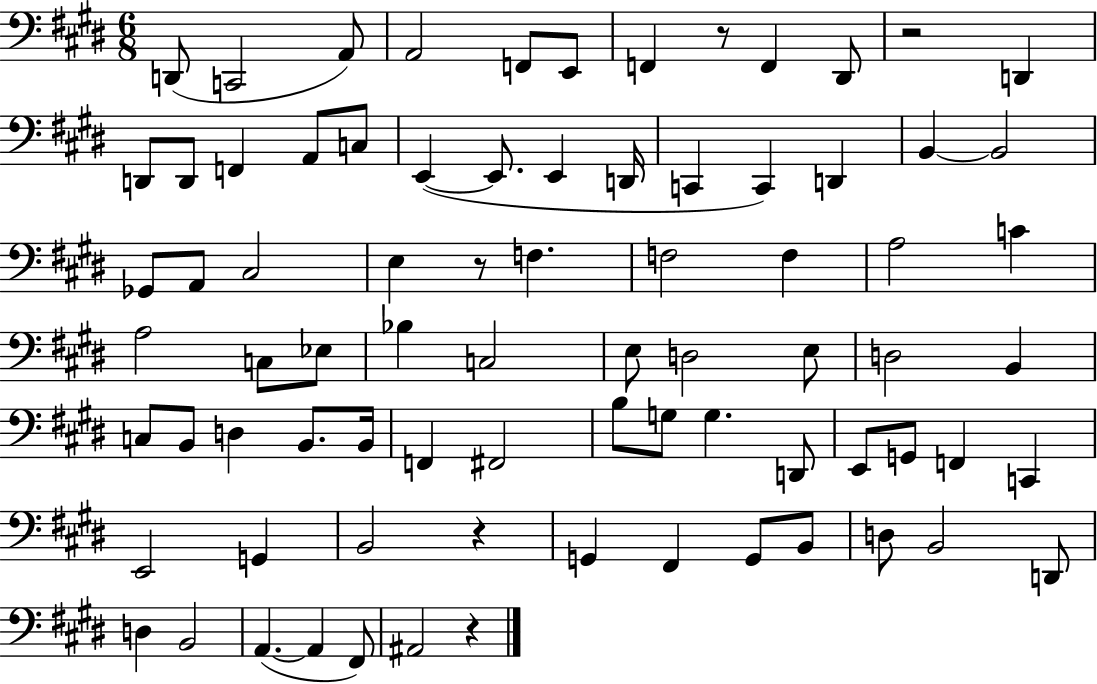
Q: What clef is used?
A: bass